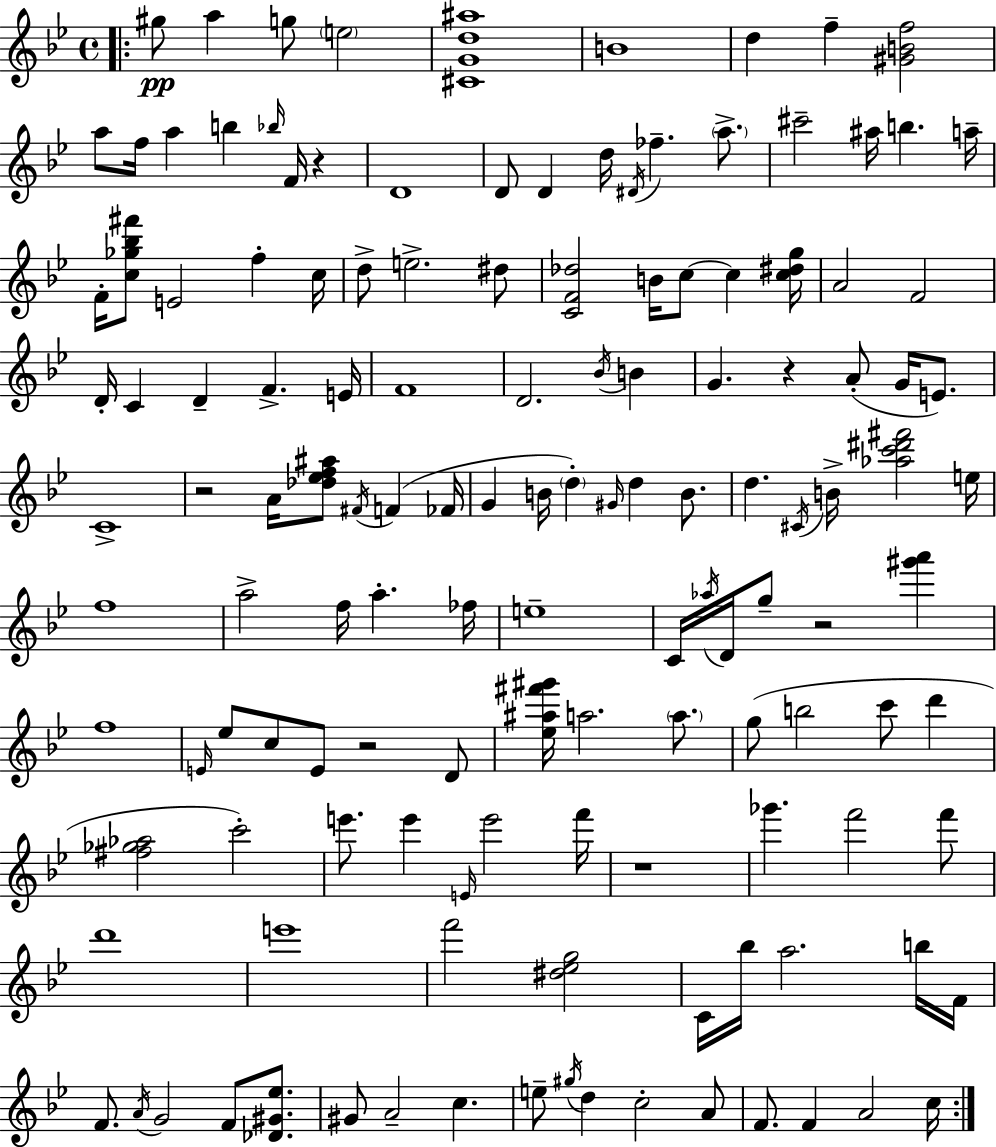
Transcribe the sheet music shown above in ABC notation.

X:1
T:
M:C
L:1/8
K:Bb
|: !pp!^g a2 =g =e4 | [^CGd^a]8 | =B8 | d2 !tenuto!f2 [^G=Bf]4 |
a f/2 a2 =b2 {_b/2} F/2 z2 | D8 | D D2 d/2 {/^D/2} !tenuto!_f3 !accent!a3/2 | !tenuto!^c'4 ^a/2 =b3 !tenuto!=a/2 |
.F/2 [c_gb^f'] =E4 .=f2 c/2 | !accent!d !accent!=e6 ^d | [CF_d]4 =B/2 c- c2 [c^dg]/2 | A4 F4 |
.D/2 C2 !tenuto!D2 !accent!F3 =E/2 | F8 | D6 {/B/2} =B2 | G3 z2 (.A G/2 =E3/2) |
!accent!C8 | z4 A/2 [_def^a] {/^F/2} (=F2 _F/2 | G2 =B/2 .d2) {^G/2} d2 =B3/2 | d3 {/^C/2} !accent!=B/2 [_a=c'^d'^f']4 =e/2 |
f8 | !accent!a4 f/2 .a3 _f/2 | !tenuto!=e8 | C/2 {/_a/2} D/2 !tenuto!g z4 [^g'=a']2 |
f8 | {=E/2} _e c =E z4 D | [e^a^f'^g']/2 =a6 =a3/2 | (g =b4 c' d'2 |
[^f_g_a]4 .c'4) | =e'3/2 =e'2 {=E/2} =e'4 f'/2 | z8 | _g'3 f'4 f' |
d'8 | =e'8 | f'4 [^deg]4 | C/2 b/2 a6 =b/2 F/2 |
F3/2 {/A/2} G4 F [_D^Ge]3/2 | ^G !tenuto!A4 c3 | !tenuto!=e {/^g/2} d2 .c4 A | F3/2 F2 A4 c/2 :|